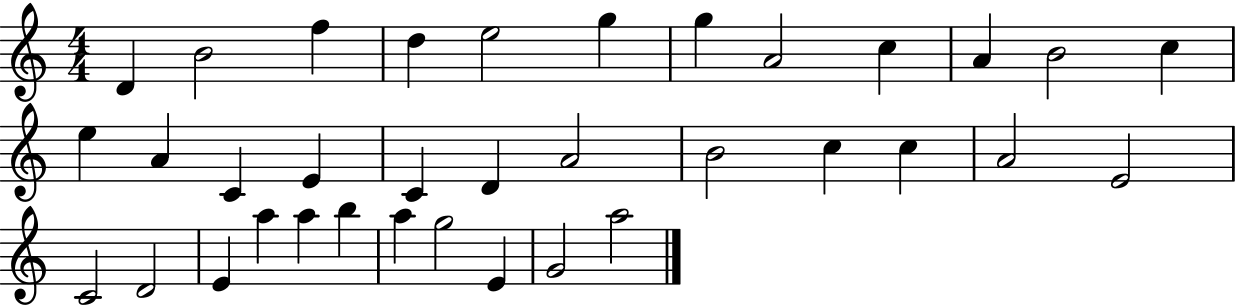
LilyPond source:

{
  \clef treble
  \numericTimeSignature
  \time 4/4
  \key c \major
  d'4 b'2 f''4 | d''4 e''2 g''4 | g''4 a'2 c''4 | a'4 b'2 c''4 | \break e''4 a'4 c'4 e'4 | c'4 d'4 a'2 | b'2 c''4 c''4 | a'2 e'2 | \break c'2 d'2 | e'4 a''4 a''4 b''4 | a''4 g''2 e'4 | g'2 a''2 | \break \bar "|."
}